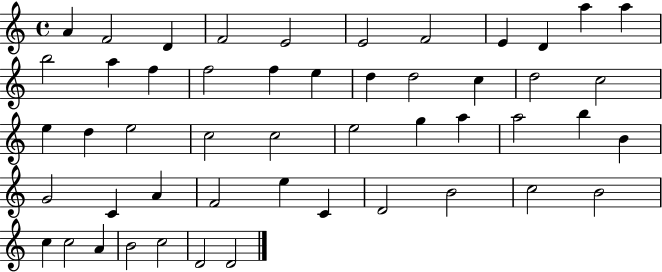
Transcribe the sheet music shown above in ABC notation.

X:1
T:
M:C
L:1/8
K:C
A2 F4 D2 | F4 E4 | E4 F4 | E2 D2 a2 a2 |
b4 a2 f2 | f4 f2 e2 | d2 d4 c2 | d4 c4 |
e2 d2 e4 | c4 c4 | e4 g2 a2 | a4 b2 B2 |
G4 C2 A2 | F4 e2 C2 | D4 B4 | c4 B4 |
c2 c4 A2 | B4 c4 | D4 D4 |]